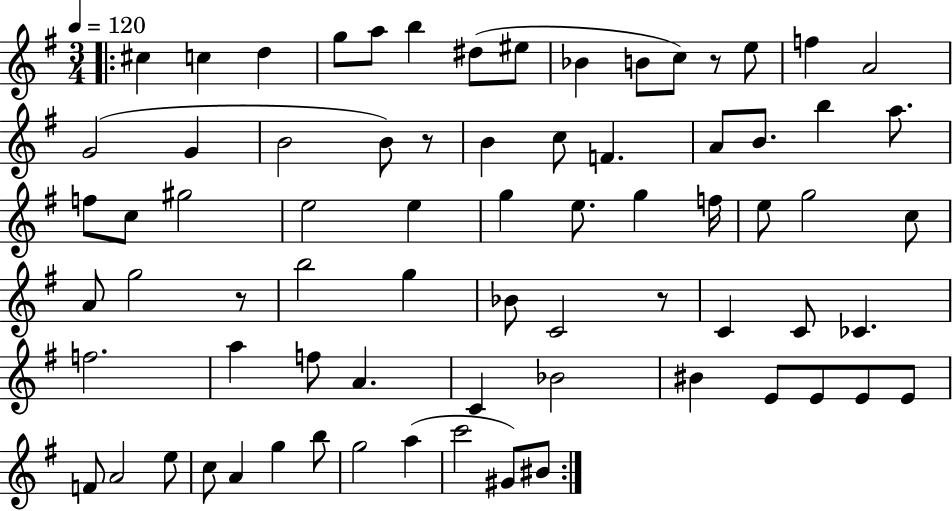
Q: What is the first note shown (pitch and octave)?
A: C#5